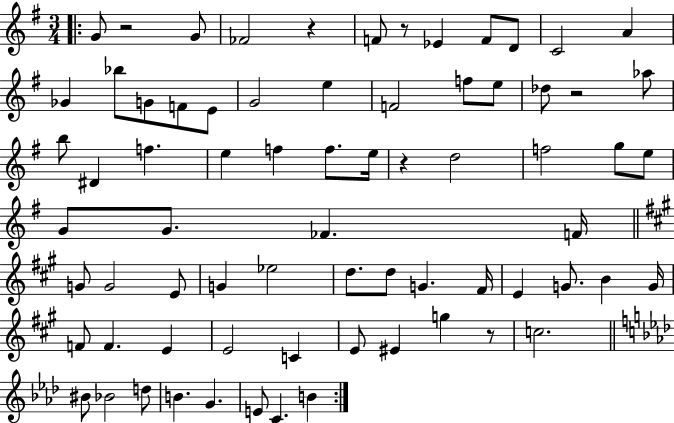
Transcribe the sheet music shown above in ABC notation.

X:1
T:
M:3/4
L:1/8
K:G
|: G z4 G | _F4 z2 | =F z _E2 =F D | C4 A2 |
_G2 _b =G =F E | G4 e2 | =F4 =f e | _d z4 _a |
b ^D2 =f3 | e2 =f2 =f3/2 e/2 | z2 d4 | =f4 g e |
G G3/2 _F3 =F/2 ||
K:A
=G =G4 E | =G2 _e4 | d3/2 d =G3 F/2 | E2 =G3/2 B2 =G/2 |
=F =F3 E2 | E4 =C2 | E ^E2 =g2 z | =c6 ||
K:Fm
^B _B4 =d | =B3 G3 | =E C3 =B2 :|